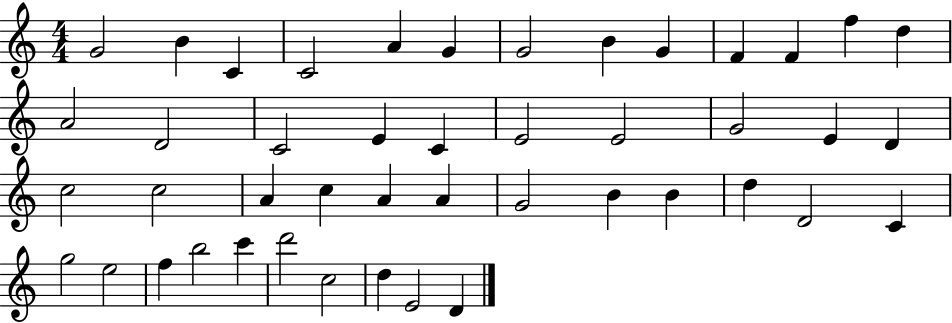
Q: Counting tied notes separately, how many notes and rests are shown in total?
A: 45